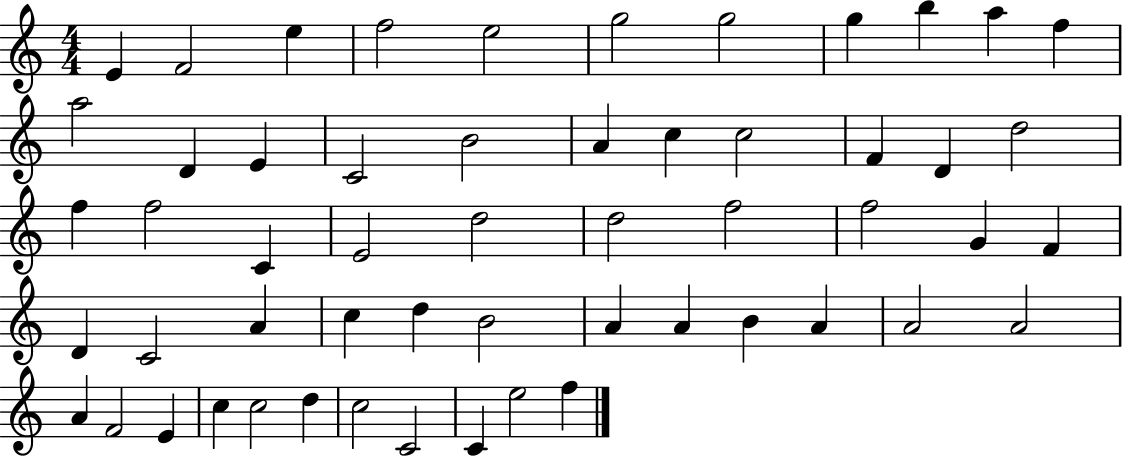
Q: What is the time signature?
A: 4/4